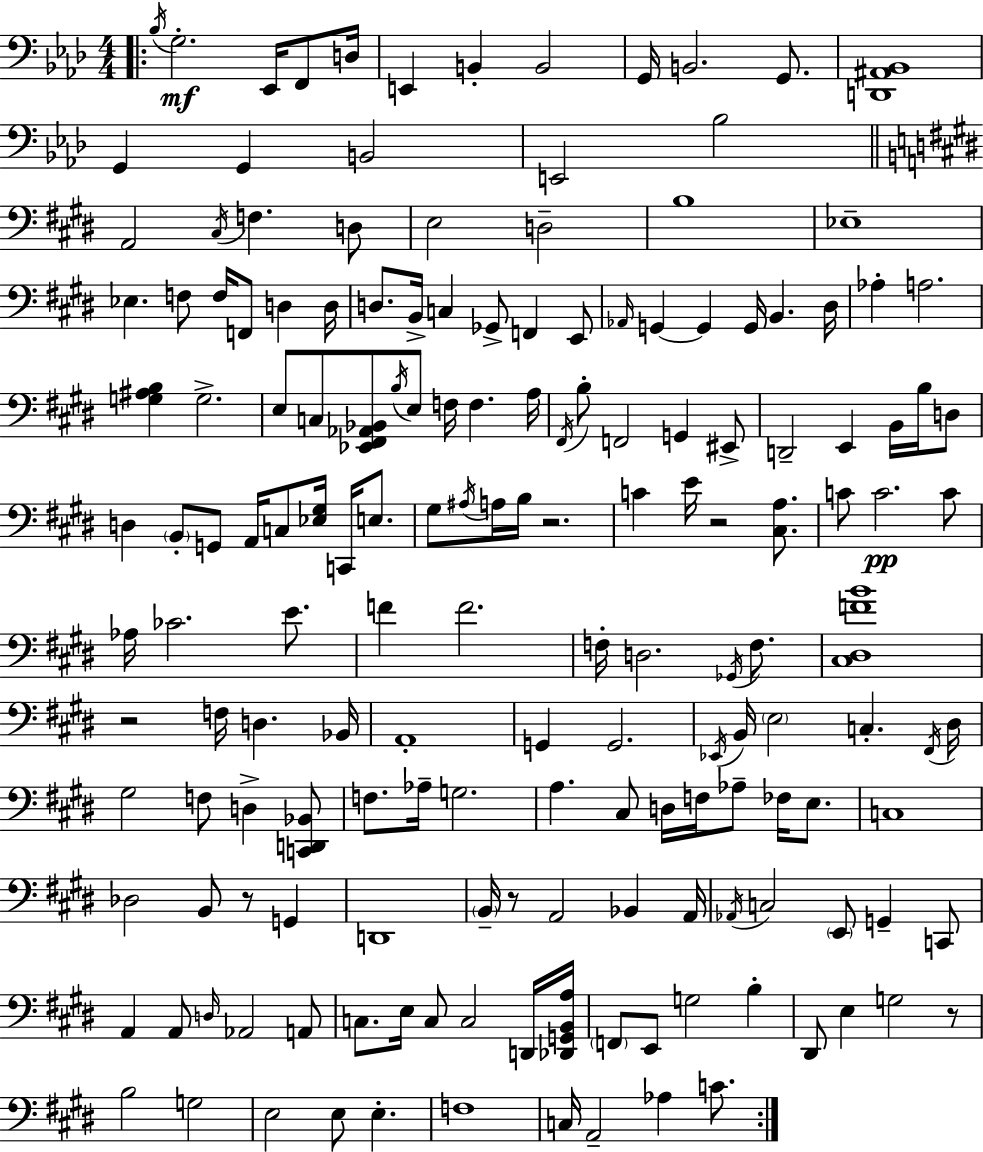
{
  \clef bass
  \numericTimeSignature
  \time 4/4
  \key aes \major
  \repeat volta 2 { \bar ".|:" \acciaccatura { bes16 }\mf g2.-. ees,16 f,8 d16 | e,4 b,4-. b,2 | g,16 b,2. g,8. | <d, ais, bes,>1 | \break g,4 g,4 b,2 | e,2 bes2 | \bar "||" \break \key e \major a,2 \acciaccatura { cis16 } f4. d8 | e2 d2-- | b1 | ees1-- | \break ees4. f8 f16 f,8 d4 d16 | d8. b,16-> c4 ges,8-> f,4 e,8 | \grace { aes,16 } g,4~ g,4 g,16 b,4. dis16 | aes4-. a2. | \break <g ais b>4 g2.-> | e8 c8 <ees, fis, aes, bes,>8 \acciaccatura { b16 } e8 f16 f4. a16 | \acciaccatura { fis,16 } b8-. f,2 g,4 eis,8-> | d,2-- e,4 b,16 b16 d8 | \break d4 \parenthesize b,8-. g,8 a,16 c8 <ees gis>16 c,16 e8. | gis8 \acciaccatura { ais16 } a16 b16 r2. | c'4 e'16 r2 <cis a>8. | c'8 c'2.\pp c'8 | \break aes16 ces'2. e'8. | f'4 f'2. | f16-. d2. \acciaccatura { ges,16 } f8. | <cis dis f' b'>1 | \break r2 f16 d4. bes,16 | a,1-. | g,4 g,2. | \acciaccatura { ees,16 } b,16 \parenthesize e2 c4.-. \acciaccatura { fis,16 } dis16 | \break gis2 f8 d4-> <c, d, bes,>8 | f8. aes16-- g2. | a4. cis8 d16 f16 aes8-- fes16 e8. | c1 | \break des2 b,8 r8 g,4 | d,1 | \parenthesize b,16-- r8 a,2 bes,4 a,16 | \acciaccatura { aes,16 } c2 \parenthesize e,8 g,4-- c,8 | \break a,4 a,8 \grace { d16 } aes,2 a,8 | c8. e16 c8 c2 d,16 <des, g, b, a>16 | \parenthesize f,8 e,8 g2 b4-. | dis,8 e4 g2 r8 | \break b2 g2 | e2 e8 e4.-. | f1 | c16 a,2-- aes4 c'8. | \break }
}